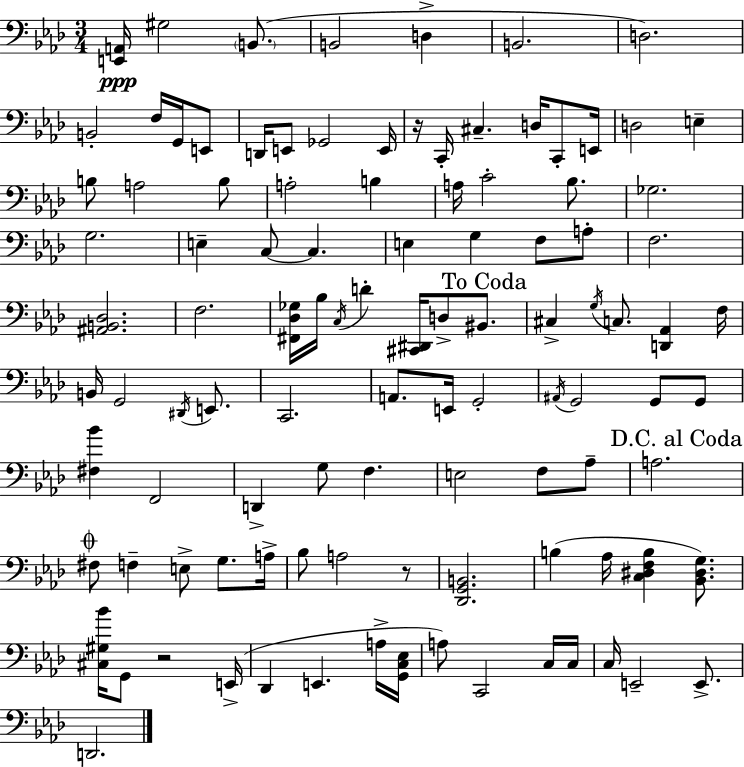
[E2,A2]/s G#3/h B2/e. B2/h D3/q B2/h. D3/h. B2/h F3/s G2/s E2/e D2/s E2/e Gb2/h E2/s R/s C2/s C#3/q. D3/s C2/e E2/s D3/h E3/q B3/e A3/h B3/e A3/h B3/q A3/s C4/h Bb3/e. Gb3/h. G3/h. E3/q C3/e C3/q. E3/q G3/q F3/e A3/e F3/h. [A#2,B2,Db3]/h. F3/h. [F#2,Db3,Gb3]/s Bb3/s {C3/s} D4/q [C#2,D#2]/s D3/e B#2/e. C#3/q {G3/s} C3/e. [D2,Ab2]/q F3/s B2/s G2/h {D#2/s} E2/e. C2/h. A2/e. E2/s G2/h {A#2/s} G2/h G2/e G2/e [F#3,Bb4]/q F2/h D2/q G3/e F3/q. E3/h F3/e Ab3/e A3/h. F#3/e F3/q E3/e G3/e. A3/s Bb3/e A3/h R/e [Db2,G2,B2]/h. B3/q Ab3/s [C3,D#3,F3,B3]/q [Bb2,D#3,G3]/e. [C#3,G#3,Bb4]/s G2/e R/h E2/s Db2/q E2/q. A3/s [G2,C3,Eb3]/s A3/e C2/h C3/s C3/s C3/s E2/h E2/e. D2/h.